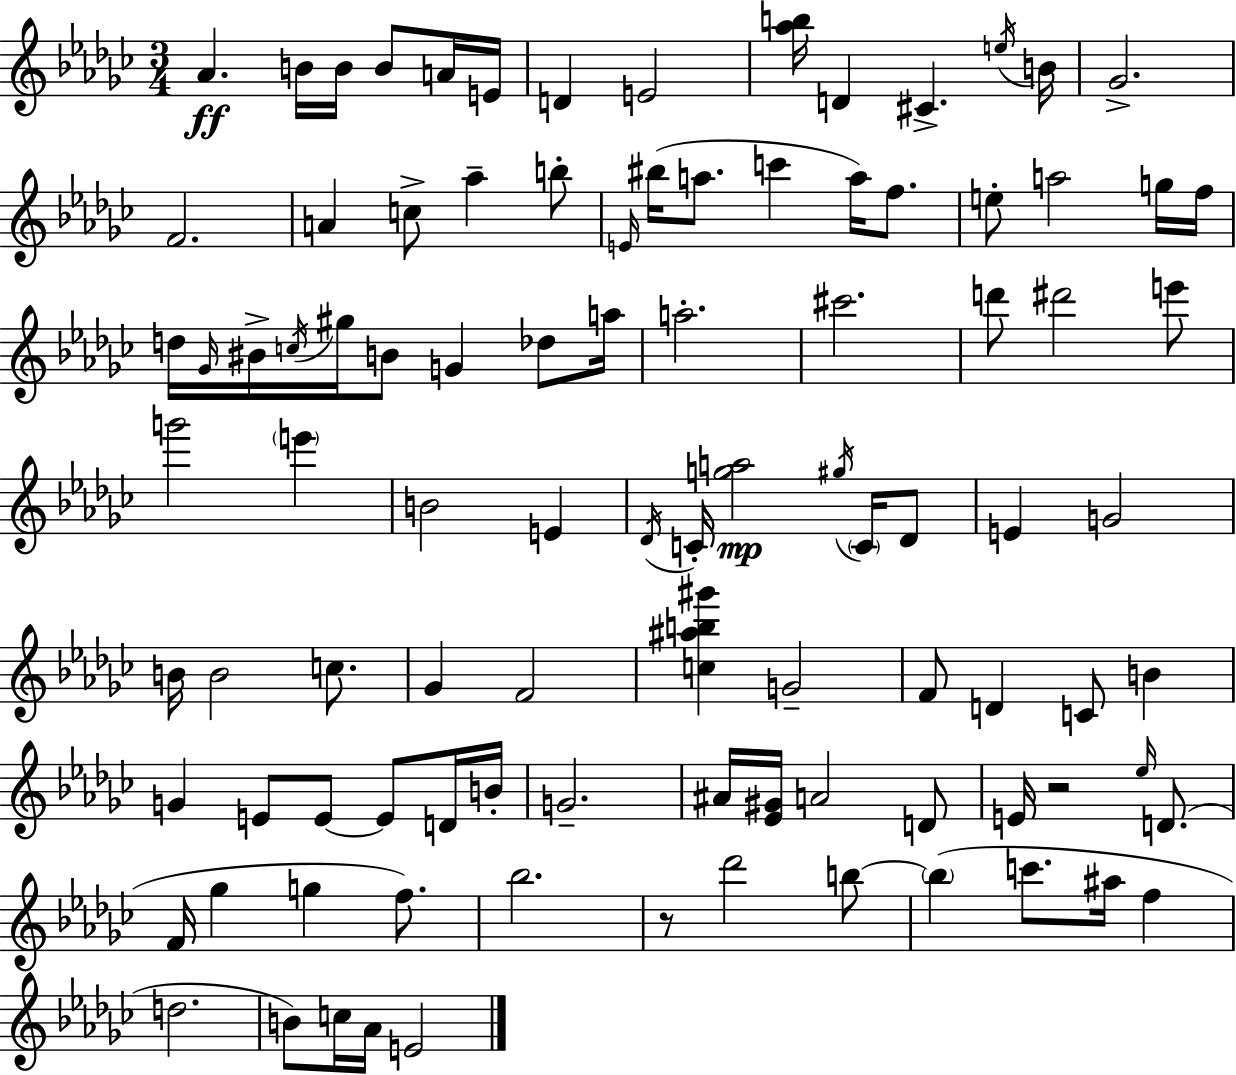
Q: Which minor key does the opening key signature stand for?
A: Eb minor